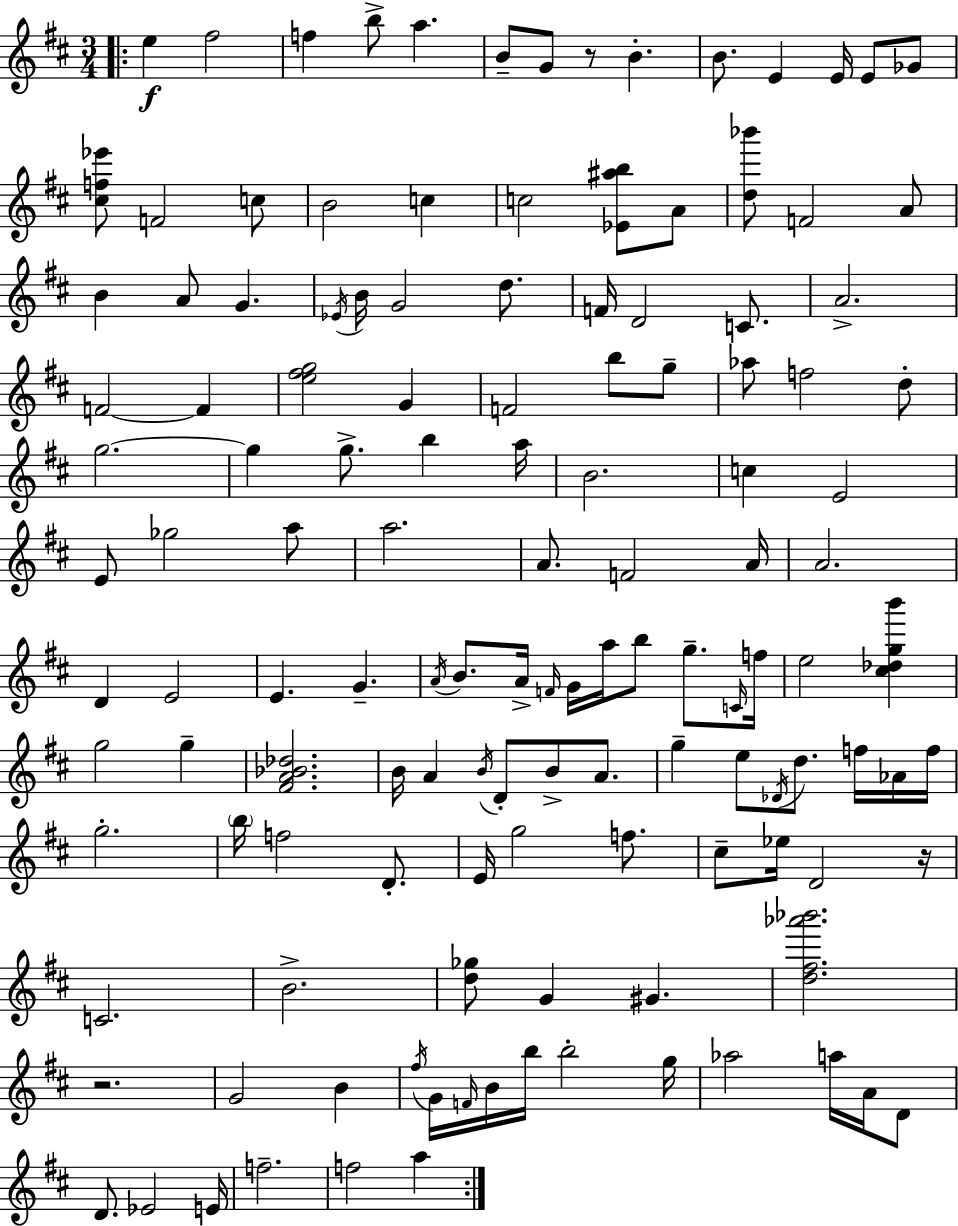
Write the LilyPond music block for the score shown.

{
  \clef treble
  \numericTimeSignature
  \time 3/4
  \key d \major
  \repeat volta 2 { \bar ".|:" e''4\f fis''2 | f''4 b''8-> a''4. | b'8-- g'8 r8 b'4.-. | b'8. e'4 e'16 e'8 ges'8 | \break <cis'' f'' ees'''>8 f'2 c''8 | b'2 c''4 | c''2 <ees' ais'' b''>8 a'8 | <d'' bes'''>8 f'2 a'8 | \break b'4 a'8 g'4. | \acciaccatura { ees'16 } b'16 g'2 d''8. | f'16 d'2 c'8. | a'2.-> | \break f'2~ f'4 | <e'' fis'' g''>2 g'4 | f'2 b''8 g''8-- | aes''8 f''2 d''8-. | \break g''2.~ | g''4 g''8.-> b''4 a''16 | b'2. | c''4 e'2 | \break e'8 ges''2 a''8 | a''2. | a'8. f'2 a'16 | a'2. | \break d'4 e'2 | e'4. g'4.-- | \acciaccatura { a'16 } b'8. a'16-> \grace { f'16 } g'16 a''16 b''8 g''8.-- \grace { c'16 } f''16 | e''2 <cis'' des'' g'' b'''>4 | \break g''2 g''4-- | <fis' a' bes' des''>2. | b'16 a'4 \acciaccatura { b'16 } d'8-. b'8-> a'8. | g''4-- e''8 \acciaccatura { des'16 } d''8. f''16 aes'16 f''16 | \break g''2.-. | \parenthesize b''16 f''2 d'8.-. | e'16 g''2 f''8. | cis''8-- ees''16 d'2 r16 | \break c'2. | b'2.-> | <d'' ges''>8 g'4 gis'4. | <d'' fis'' aes''' bes'''>2. | \break r2. | g'2 b'4 | \acciaccatura { fis''16 } g'16 \grace { f'16 } b'16 b''16 b''2-. g''16 | aes''2 a''16 a'16 d'8 | \break d'8. ees'2 e'16 | f''2.-- | f''2 a''4 | }
}